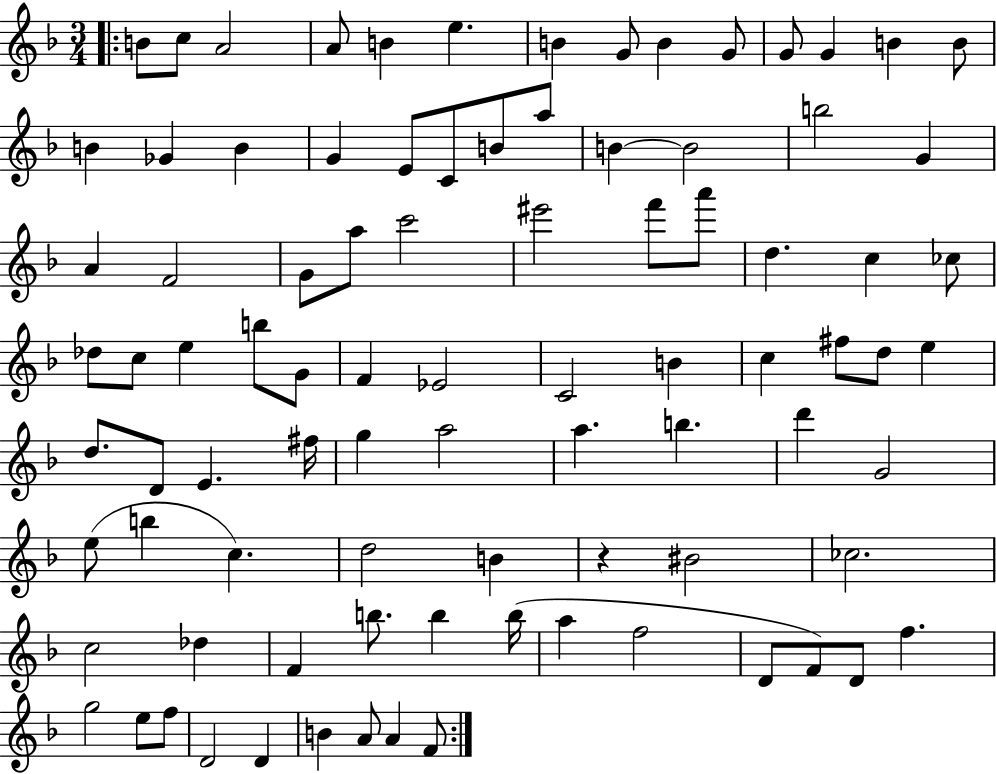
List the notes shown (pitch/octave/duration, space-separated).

B4/e C5/e A4/h A4/e B4/q E5/q. B4/q G4/e B4/q G4/e G4/e G4/q B4/q B4/e B4/q Gb4/q B4/q G4/q E4/e C4/e B4/e A5/e B4/q B4/h B5/h G4/q A4/q F4/h G4/e A5/e C6/h E#6/h F6/e A6/e D5/q. C5/q Cb5/e Db5/e C5/e E5/q B5/e G4/e F4/q Eb4/h C4/h B4/q C5/q F#5/e D5/e E5/q D5/e. D4/e E4/q. F#5/s G5/q A5/h A5/q. B5/q. D6/q G4/h E5/e B5/q C5/q. D5/h B4/q R/q B#4/h Cb5/h. C5/h Db5/q F4/q B5/e. B5/q B5/s A5/q F5/h D4/e F4/e D4/e F5/q. G5/h E5/e F5/e D4/h D4/q B4/q A4/e A4/q F4/e